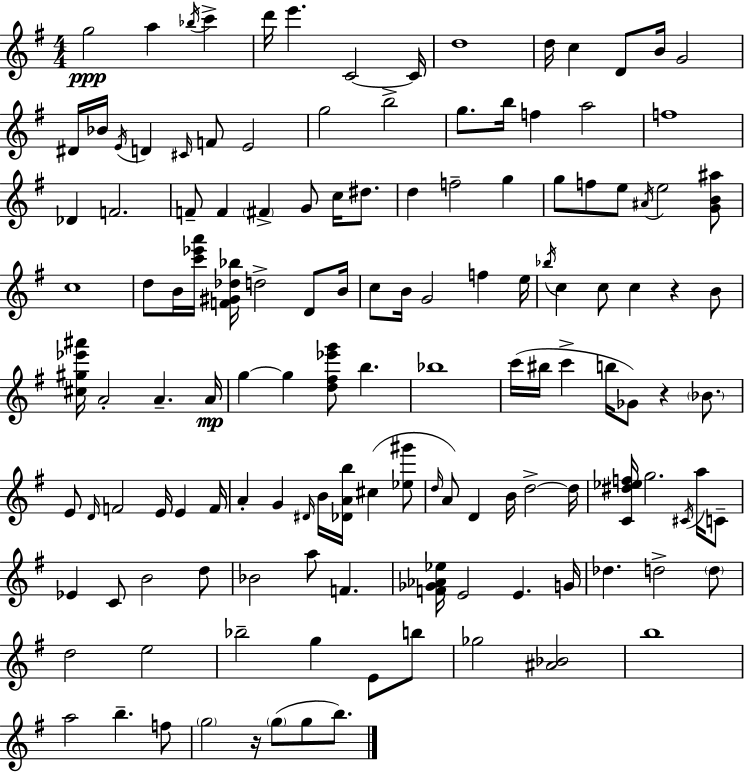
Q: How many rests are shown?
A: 3